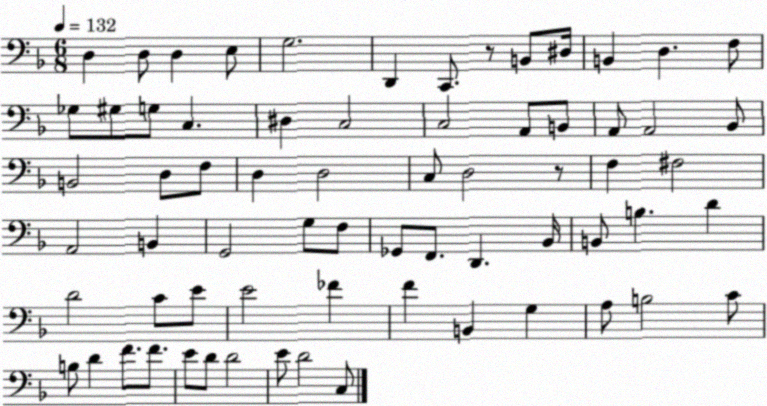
X:1
T:
M:6/8
L:1/8
Q:1/4=132
K:F clef=bass
D,2 D, D,2 E, | G,6 | D,,2 C,,3/2 z =B,, ^D,/2 | =B,,2 D,3 F, |
_G, ^G, =G, C,3 | ^D,2 C,4 | C,4 A,, =B,, | A,, A,,4 B,, |
=B,,4 D, F, | D,2 D,4 | C, D,4 z | F,2 ^F,4 |
A,,4 =B,,2 | G,,4 G, F, | _G,, F,,3/2 D,,3 B,,/2 | =B,, =B,3 D2 |
D4 C E | E4 _F2 | F2 =B,,2 G,2 | A, =B,4 C |
=B, D2 F3/2 F3/2 | E D D4 | E D4 C, |]